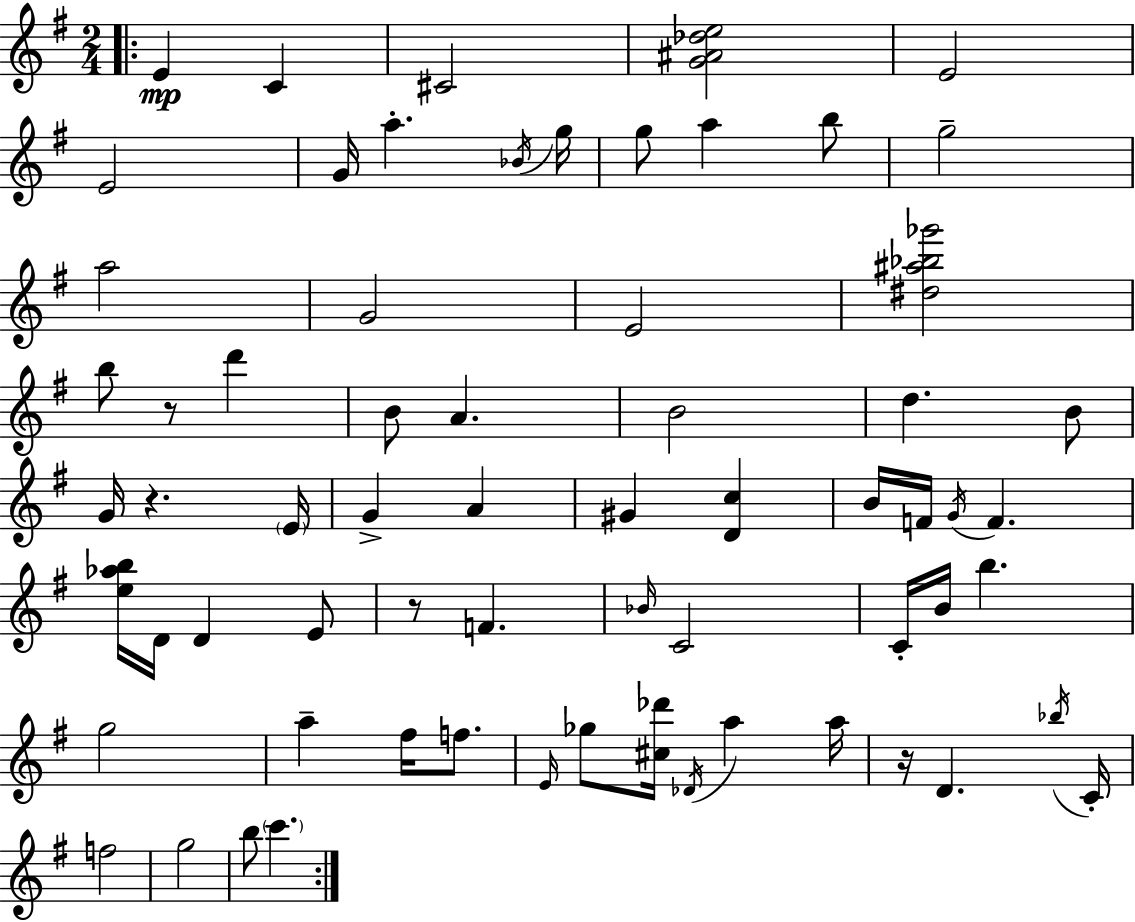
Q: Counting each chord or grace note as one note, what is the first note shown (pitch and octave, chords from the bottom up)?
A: E4